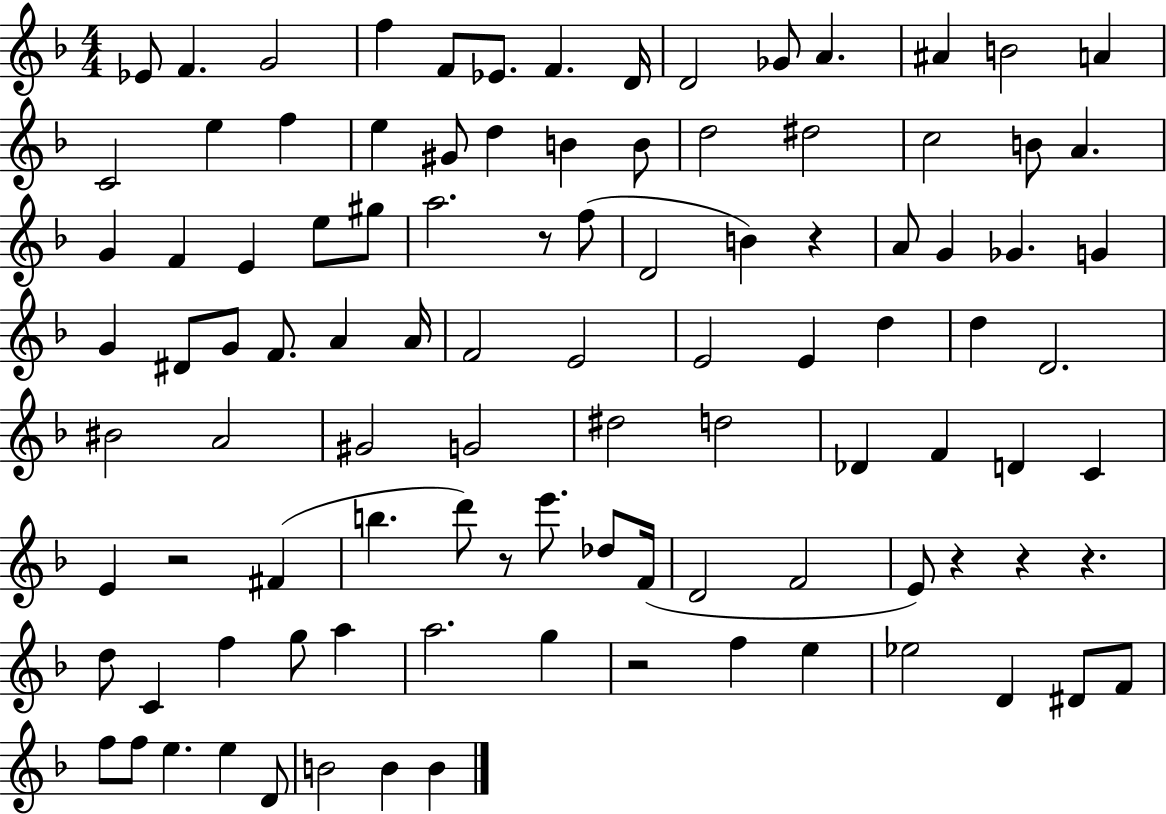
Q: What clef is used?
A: treble